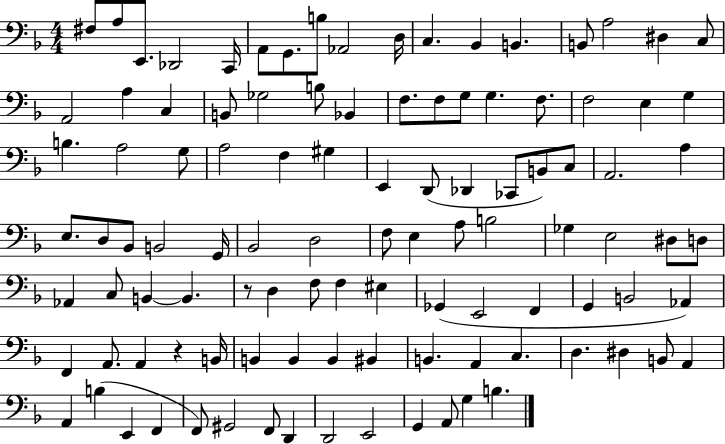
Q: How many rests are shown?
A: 2